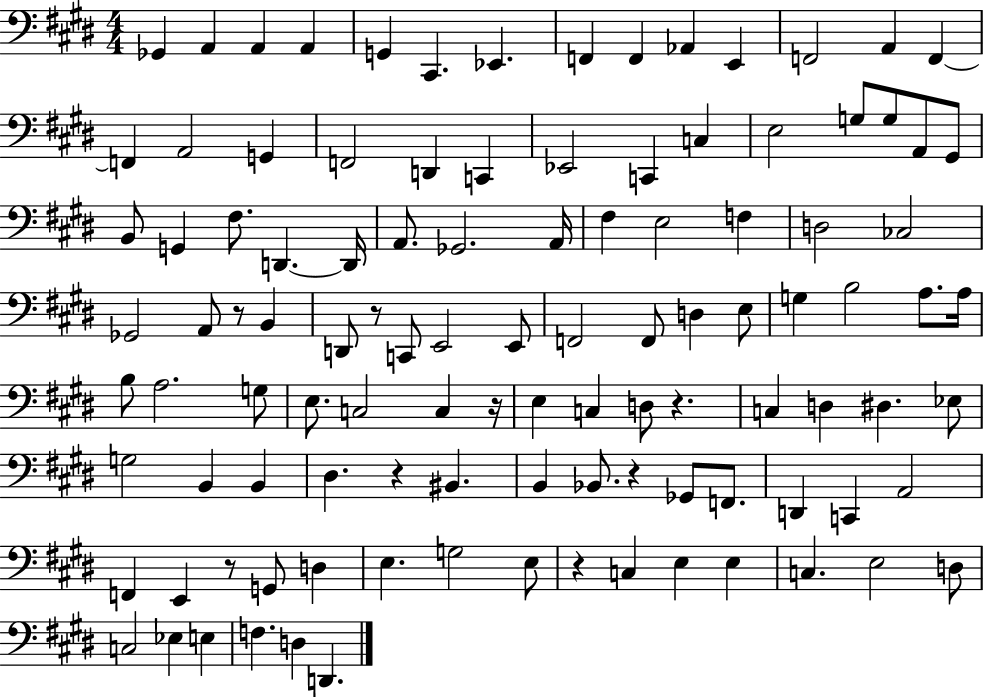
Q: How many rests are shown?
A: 8